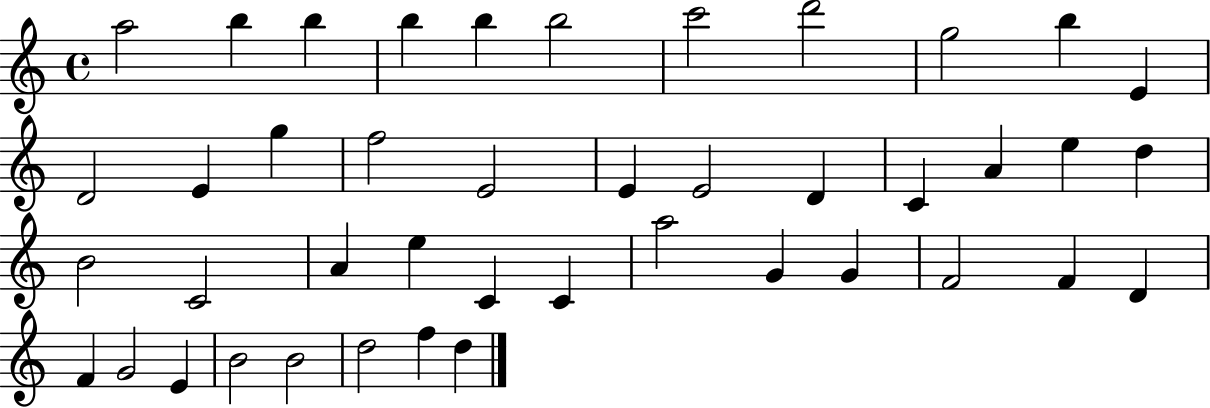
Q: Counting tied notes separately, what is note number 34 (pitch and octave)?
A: F4